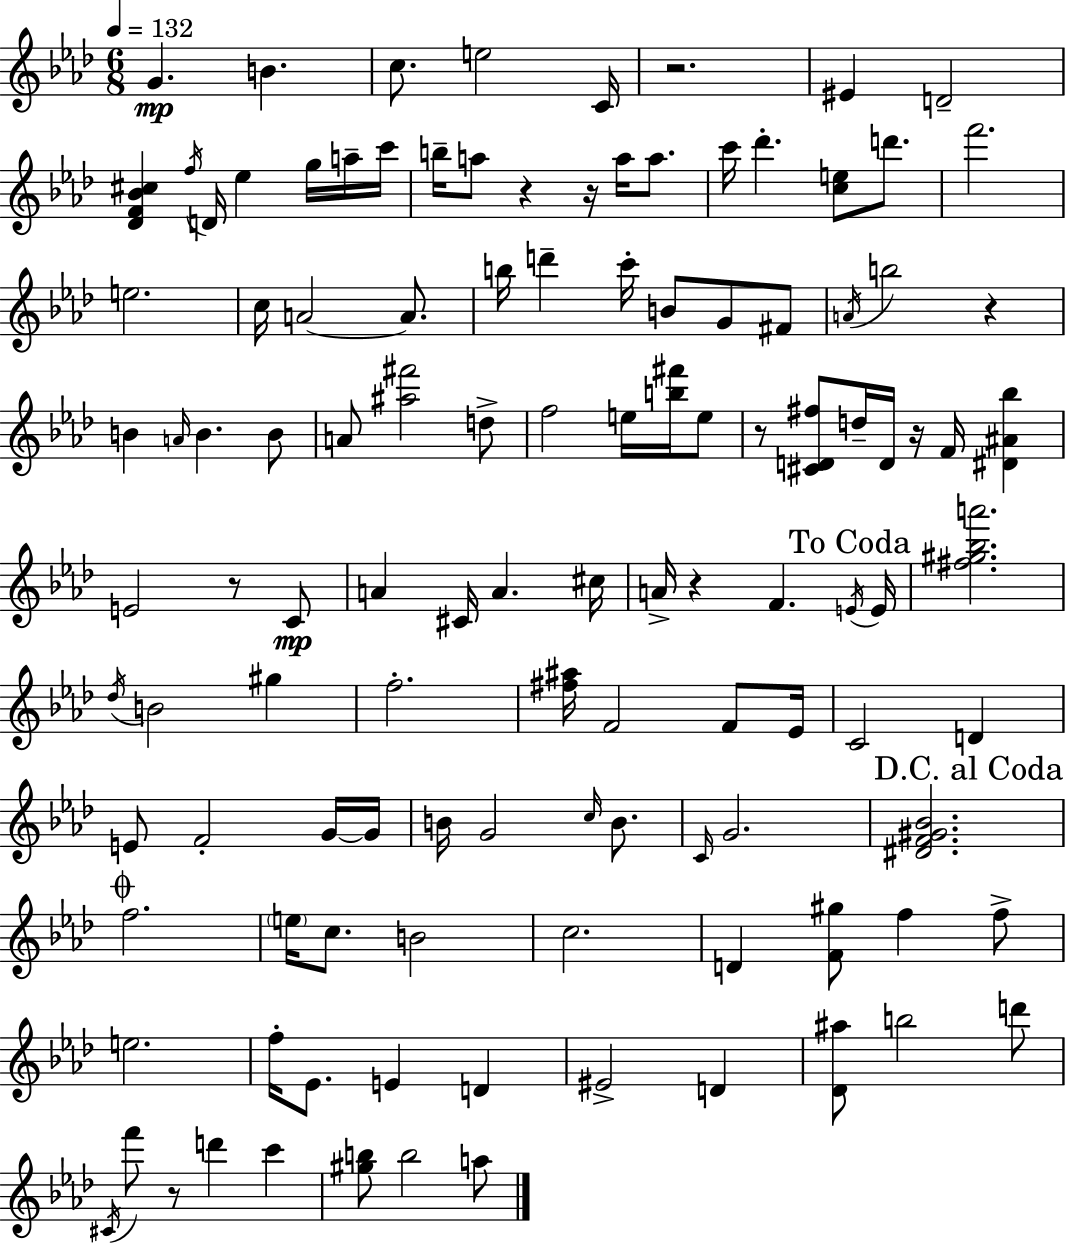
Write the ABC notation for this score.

X:1
T:
M:6/8
L:1/8
Q:1/4=132
K:Fm
!mp!G3 =B3 | c3/2 =e4 C/2 | z6 | ^E2 !tenuto!=D4 |
[DFB^c]2 {/f/2} =D/2 e2 g/2 !tenuto!=a/2 =c'/2 | !tenuto!=b/2 =a z2 z/2 =a/2 =a3/2 | c'/2 .d'3 [c=e] =d'3/2 | f'6 |
=e6 | c/2 =A4- =A3/2 | =b/2 !tenuto!=d'2 .c'/2 =B G ^F | {/=A/2} =b4 z2 |
=B2 {=A/2} =B3 =B | =A [^a^f']4 !accent!=d | f4 =e/2 [=b^f']/2 =e | z [^C=D^f] !tenuto!=d/2 =D/2 z/2 =F/2 [^D^Ab]2 |
=E4 z !mp!C | =A2 ^C/2 =A3 ^c/2 | !accent!=A/2 z2 F3 {/=E/2} =E/2 "^To Coda"| [^f^gb=a']6 |
{/d/2} =B4 ^g2 | .f6 | [^f^a]/2 =F4 =F E/2 | C4 =D2 |
=E .F4 G/2- G/2 | =B/2 G4 {c/2} =B3/2 | {C/2} G6 | [^DF^GB]6 "^D.C. al Coda"|
!coda!f6 | =e/2 c3/2 =B4 | c6 | =D2 [F^g] f2 !accent!f |
=e6 | .f/2 E3/2 =E2 =D2 | !accent!^E4 =D2 | [D^a] =b4 =d' |
{/^C/2} f' z =d'2 =c'2 | [^g=b] =b4 =a |]